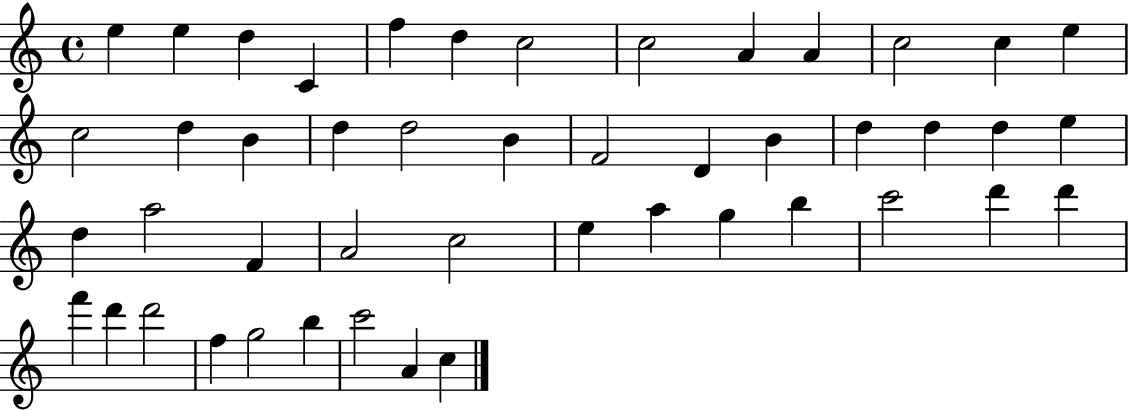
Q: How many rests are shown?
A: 0